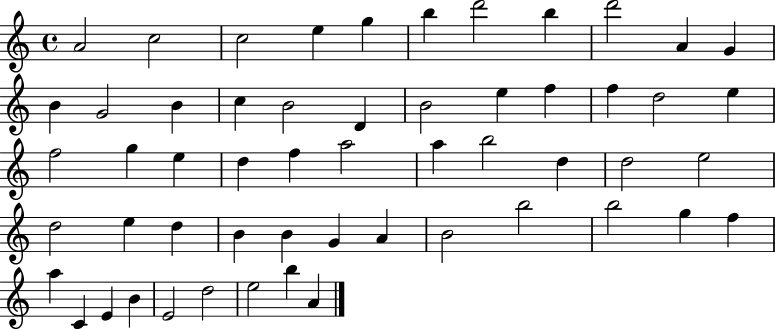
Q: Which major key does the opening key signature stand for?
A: C major